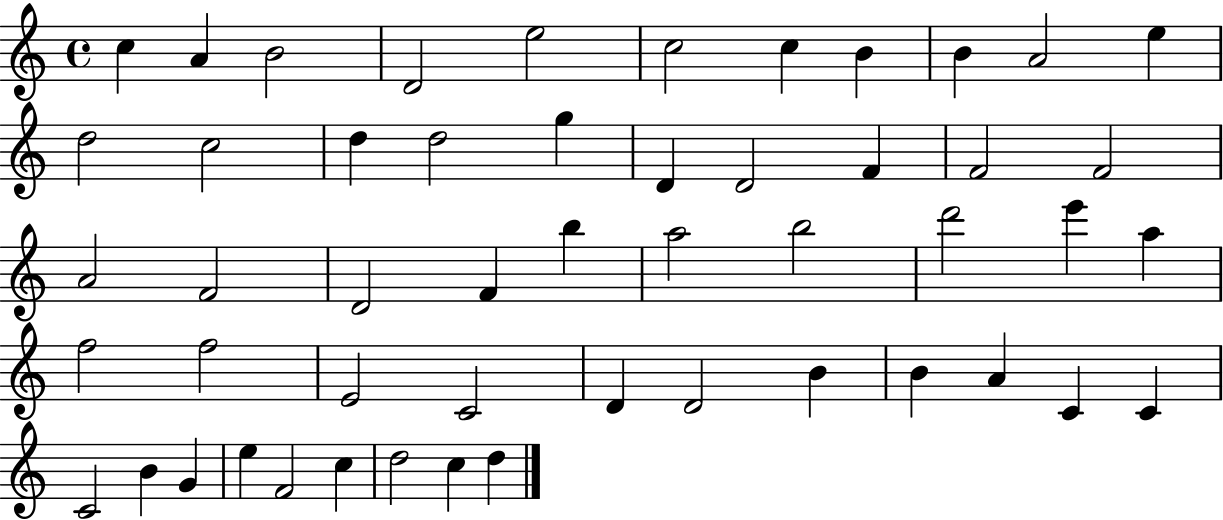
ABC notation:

X:1
T:
M:C
L:1/8
K:C
c2 A2 B4 | D4 e4 | c4 c2 B2 | B2 A4 e2 |
d4 c4 | d2 d4 g2 | D2 D4 F2 | F4 F4 |
A4 F4 | D4 F2 b2 | a4 b4 | d'4 e'2 a2 |
f4 f4 | E4 C4 | D2 D4 B2 | B2 A2 C2 C2 |
C4 B2 G2 | e2 F4 c2 | d4 c2 d2 |]